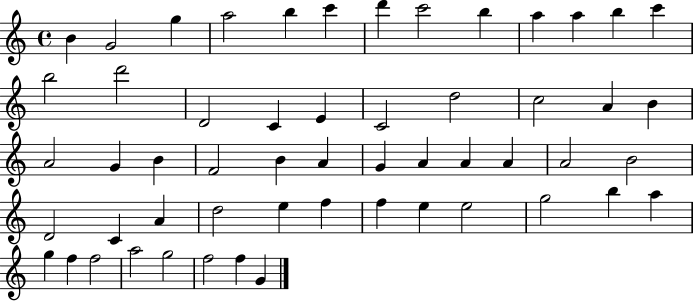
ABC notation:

X:1
T:
M:C
L:1/8
K:C
B2 G4 g2 | a4 b2 c'2 | d'2 c'4 b2 | a2 a2 b2 c'2 |
b4 d'4 | D4 C2 E2 | C4 d4 | c4 A2 B2 |
A4 G2 B2 | F4 B2 A2 | G2 A2 A2 A2 | A4 B4 |
D4 C2 A2 | d4 e2 f2 | f2 e2 e4 | g4 b2 a2 |
g2 f2 f4 | a4 g4 | f4 f2 G2 |]